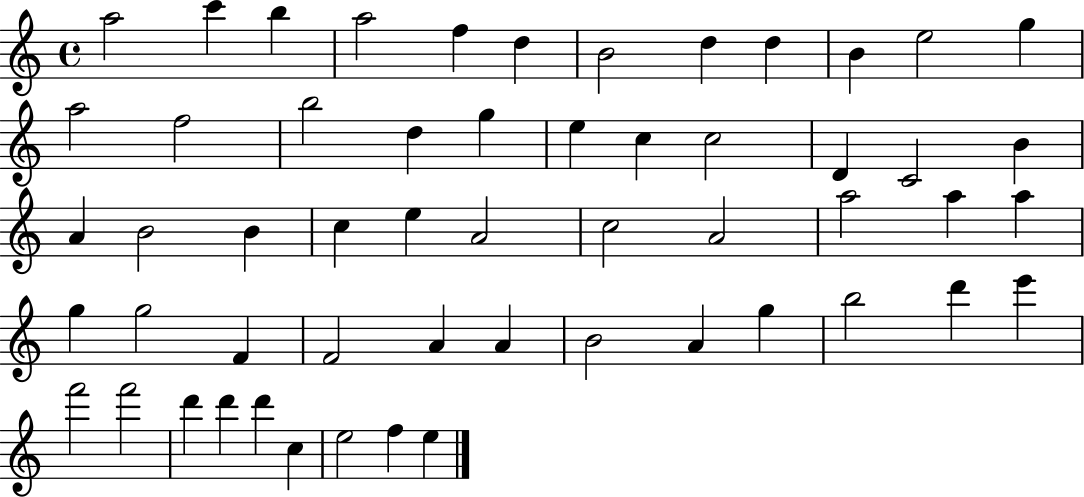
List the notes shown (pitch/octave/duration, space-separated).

A5/h C6/q B5/q A5/h F5/q D5/q B4/h D5/q D5/q B4/q E5/h G5/q A5/h F5/h B5/h D5/q G5/q E5/q C5/q C5/h D4/q C4/h B4/q A4/q B4/h B4/q C5/q E5/q A4/h C5/h A4/h A5/h A5/q A5/q G5/q G5/h F4/q F4/h A4/q A4/q B4/h A4/q G5/q B5/h D6/q E6/q F6/h F6/h D6/q D6/q D6/q C5/q E5/h F5/q E5/q